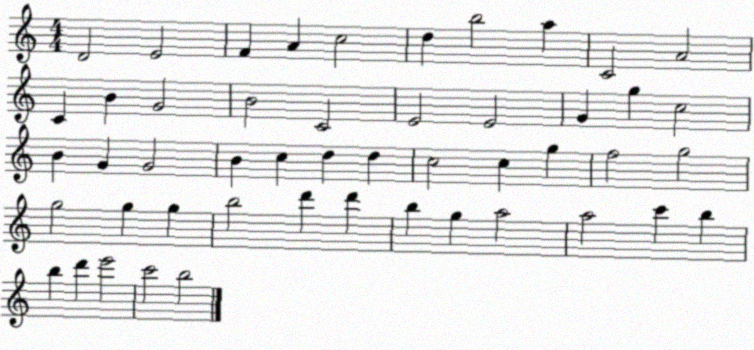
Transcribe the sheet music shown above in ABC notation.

X:1
T:
M:4/4
L:1/8
K:C
D4 E4 | F2 A2 c4 | d2 b4 a2 | C4 A4 |
C2 B2 G4 | B4 C4 | E4 E4 | G2 g2 c4 |
B2 G2 G4 | B2 c2 d2 d2 | c4 c2 g2 | f4 g4 |
g4 g2 g2 | b4 d'2 d'2 | b2 g2 a4 | a4 c'2 b2 |
b2 d'2 e'4 | c'4 b4 |]